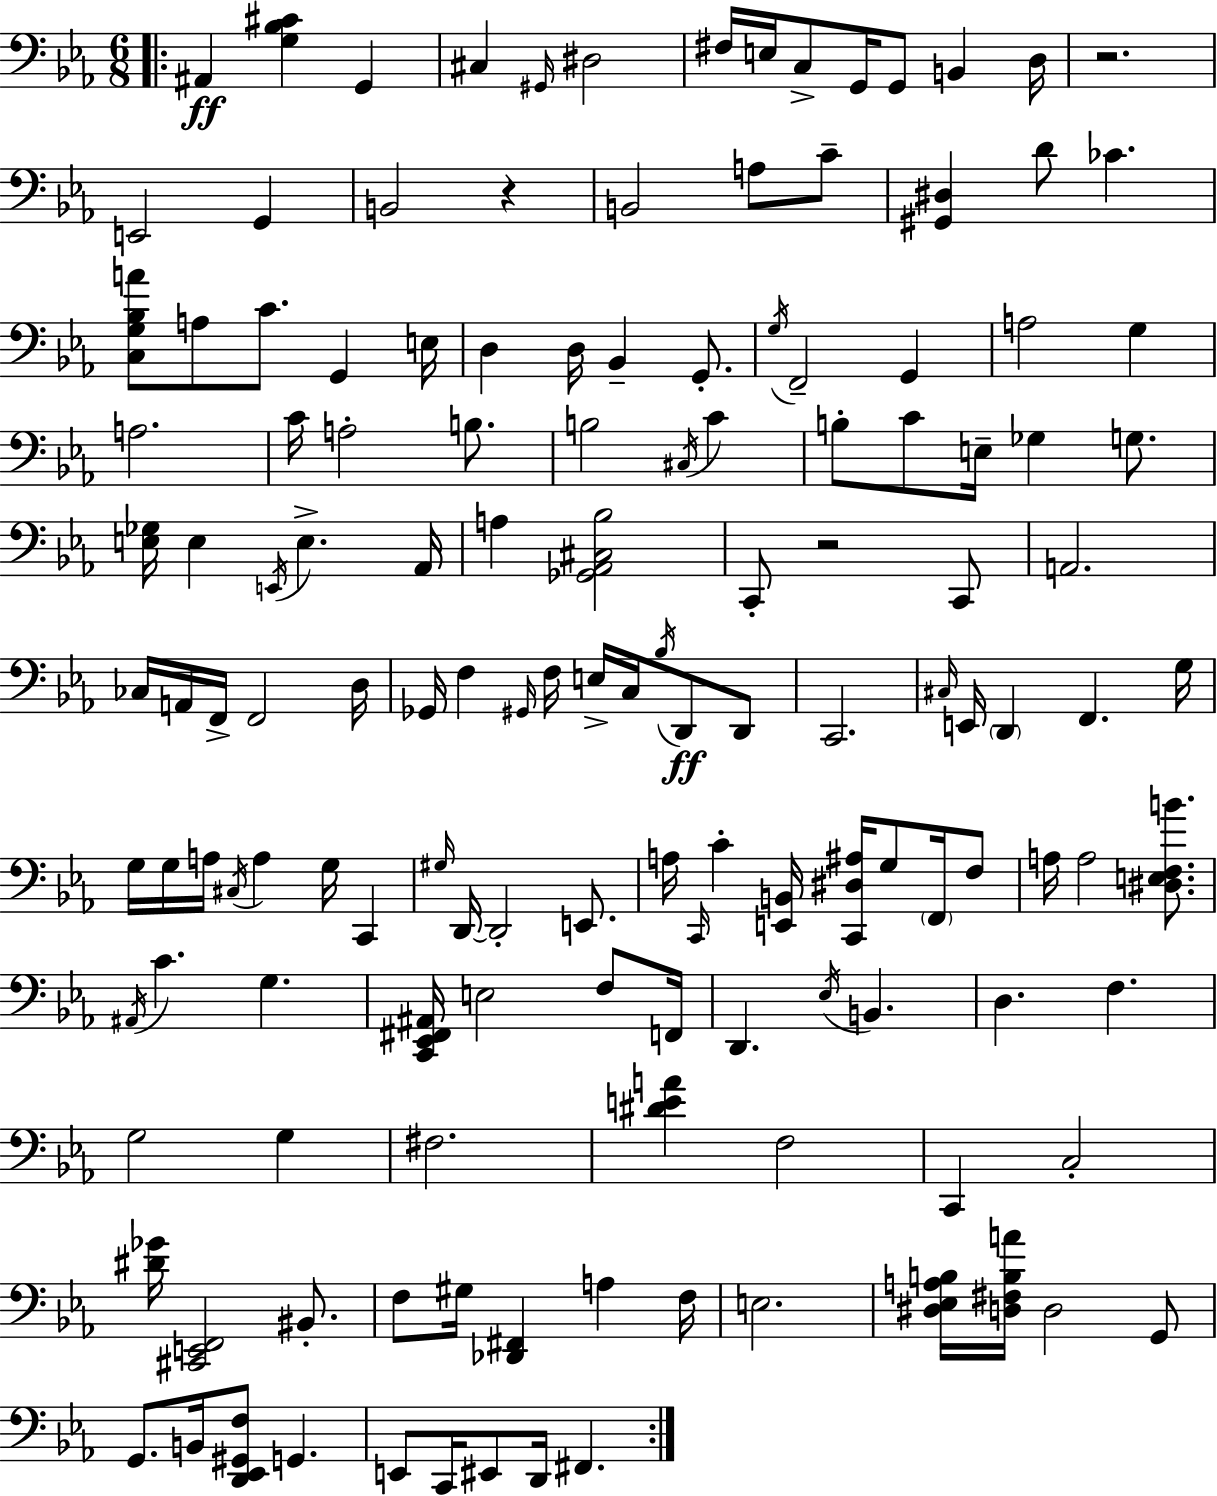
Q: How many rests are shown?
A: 3